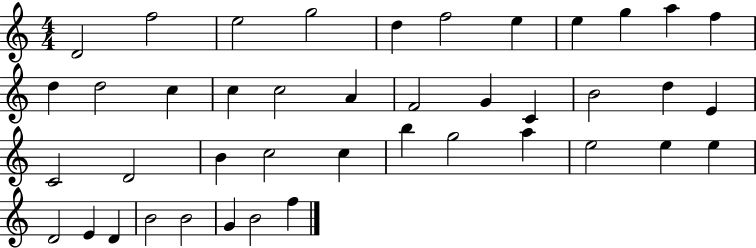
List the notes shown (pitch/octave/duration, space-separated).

D4/h F5/h E5/h G5/h D5/q F5/h E5/q E5/q G5/q A5/q F5/q D5/q D5/h C5/q C5/q C5/h A4/q F4/h G4/q C4/q B4/h D5/q E4/q C4/h D4/h B4/q C5/h C5/q B5/q G5/h A5/q E5/h E5/q E5/q D4/h E4/q D4/q B4/h B4/h G4/q B4/h F5/q